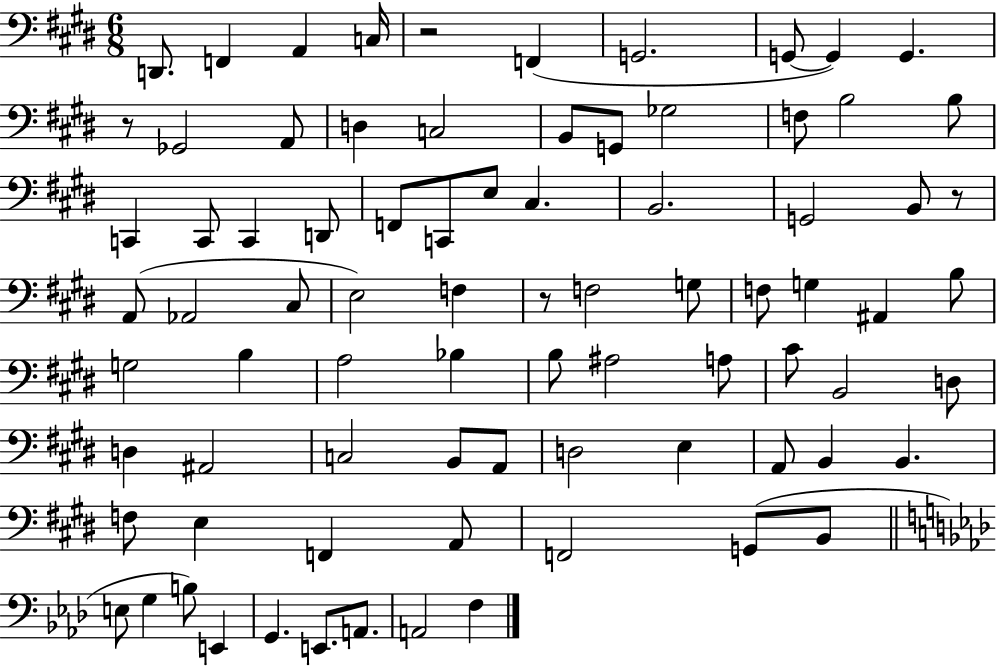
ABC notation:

X:1
T:
M:6/8
L:1/8
K:E clef=bass
=D,,3/2 =F,,2 A,,2 =C,/2 | z4 (=F,,2 | =G,,6 | =G,,- =G,,2) =G,,3 |
z _G,,4 A,, | =D,2 =C,4 | B,, =G,, _G,4 | =F, B,4 B, |
=C,,2 =C,, =C,,2 =D,, | =F,, =C,, E, ^C,3 | B,,6 | =G,,4 B,, z |
(A,, _A,,4 C, | E,4) =F,2 | z =F,4 =G, | =F, =G,2 ^A,,2 B, |
=G,4 B,2 | A,4 _B,2 | B, ^A,4 =A, | C B,,4 =D, |
=D,2 ^A,,4 | =C,4 B,, A,, | =D,4 E,2 | A,, B,,2 B,,3 |
=F, E,2 =F,,2 A,, | =F,,4 (=G,, B,, ||
K:Ab clef=bass
=E, G,2 =B,) =E,,2 | G,,3 =E,,3/2 =A,,3/2 | =A,,4 F,2 |]